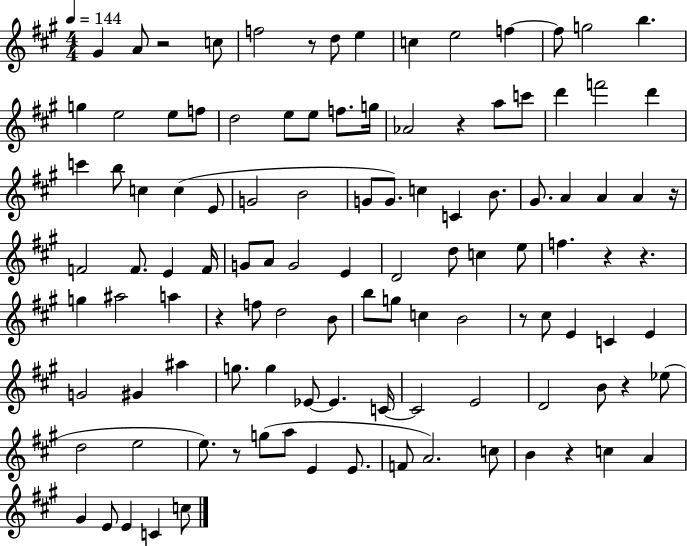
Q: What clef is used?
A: treble